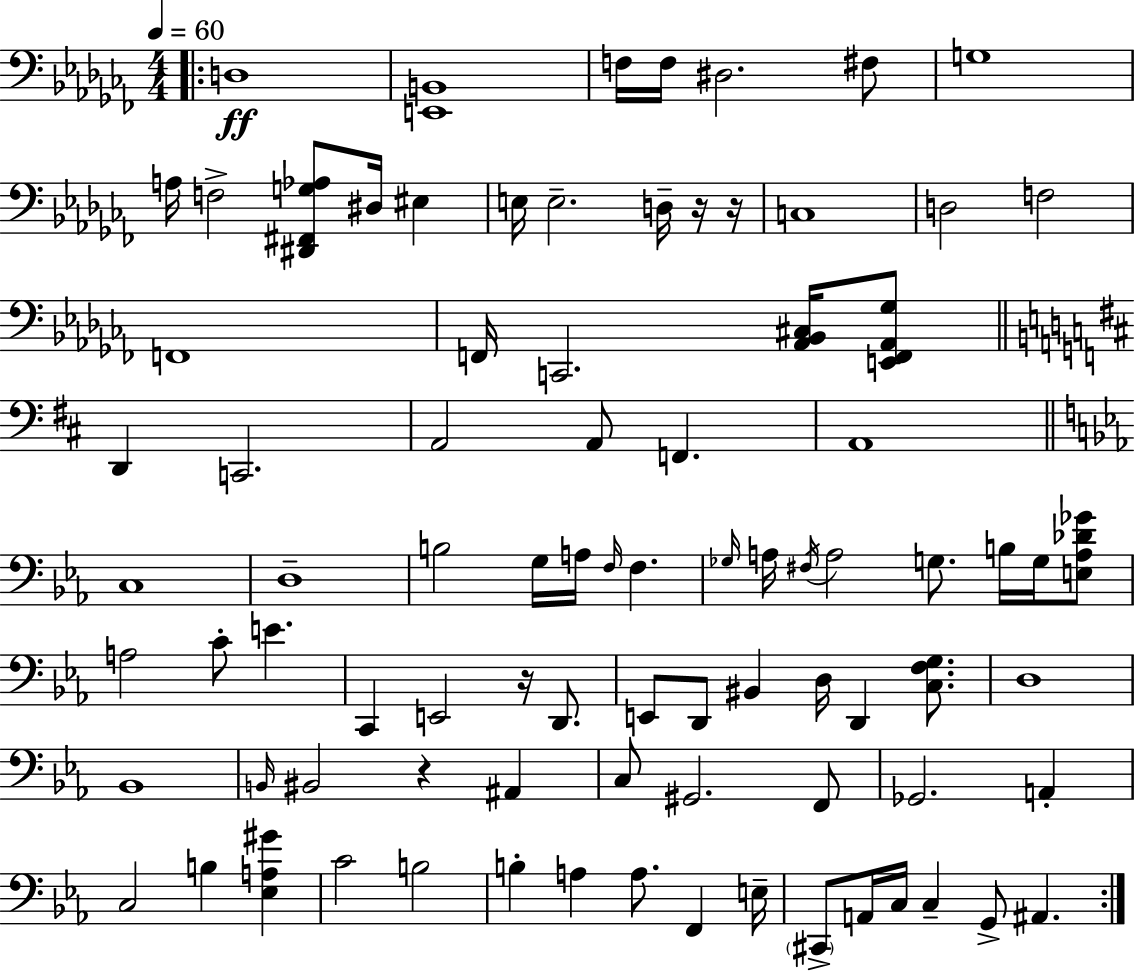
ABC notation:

X:1
T:
M:4/4
L:1/8
Q:1/4=60
K:Abm clef=bass
|: !ff!=D,8 | [=E,,=B,,]8 | =F,/2 =F,/2 ^D,6 ^F, | =G,8 |
=A,/2 !accent!=F,4 [^D,,^F,,=G,_A,] ^D,/2 ^E,2 | =E,/2 !tenuto!=E,6 !tenuto!=D,/2 z/2 z/2 | =C,8 | =D,4 =F,4 |
=F,,8 | =F,,/2 =C,,6 [A,,B,,^C,]/2 [=E,,=F,,A,,G,] ||
K:D clef=bass
D,,2 =C,,6 | A,,4 A,, =F,,3 | A,,8 ||
K:Eb clef=bass
C,8 | !tenuto!D,8 | =B,4 G,/2 =A,/2 {F,/2} F,3 | {_G,/2} =A,/2 {/^F,/2} =A,4 =G,3/2 =B,/2 =G,/2 [=E,=A,_D_G] |
=A,4 .C =E3 | C,,2 =E,,4 z/2 D,,3/2 | =E,, D,, ^B,,2 D,/2 D,,2 [C,F,G,]3/2 | D,8 |
B,,8 | {=B,,/2} ^B,,4 z2 ^A,,2 | C, ^G,,6 F,, | _G,,6 .=A,,2 |
C,4 =B,2 [E,=A,^G]2 | C4 =B,4 | .=B,2 =A,2 =A,3/2 F,,2 !tenuto!=E,/2 | !accent!^C,, =A,,/2 =C,/2 !tenuto!=C,2 !accent!G,, ^A,,3 :|